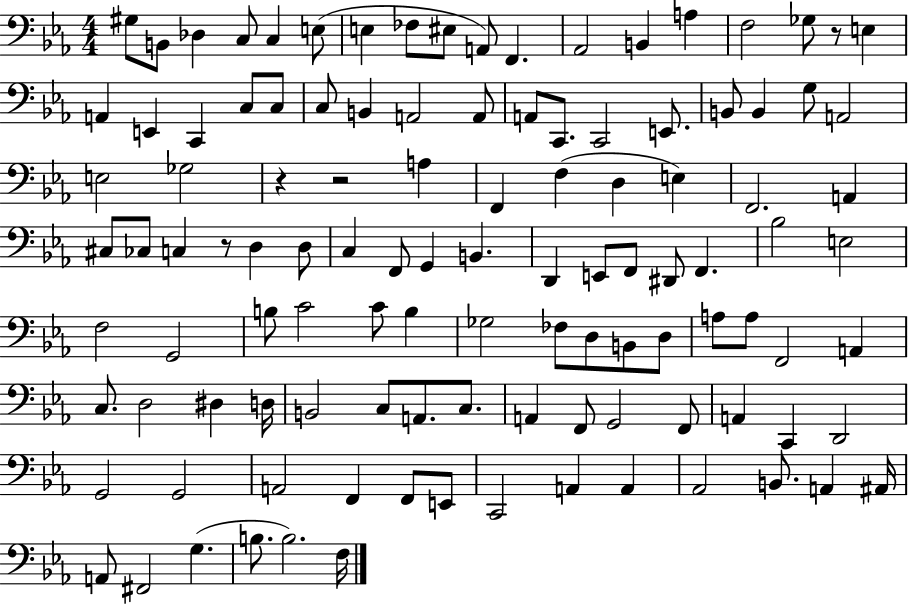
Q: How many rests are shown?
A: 4